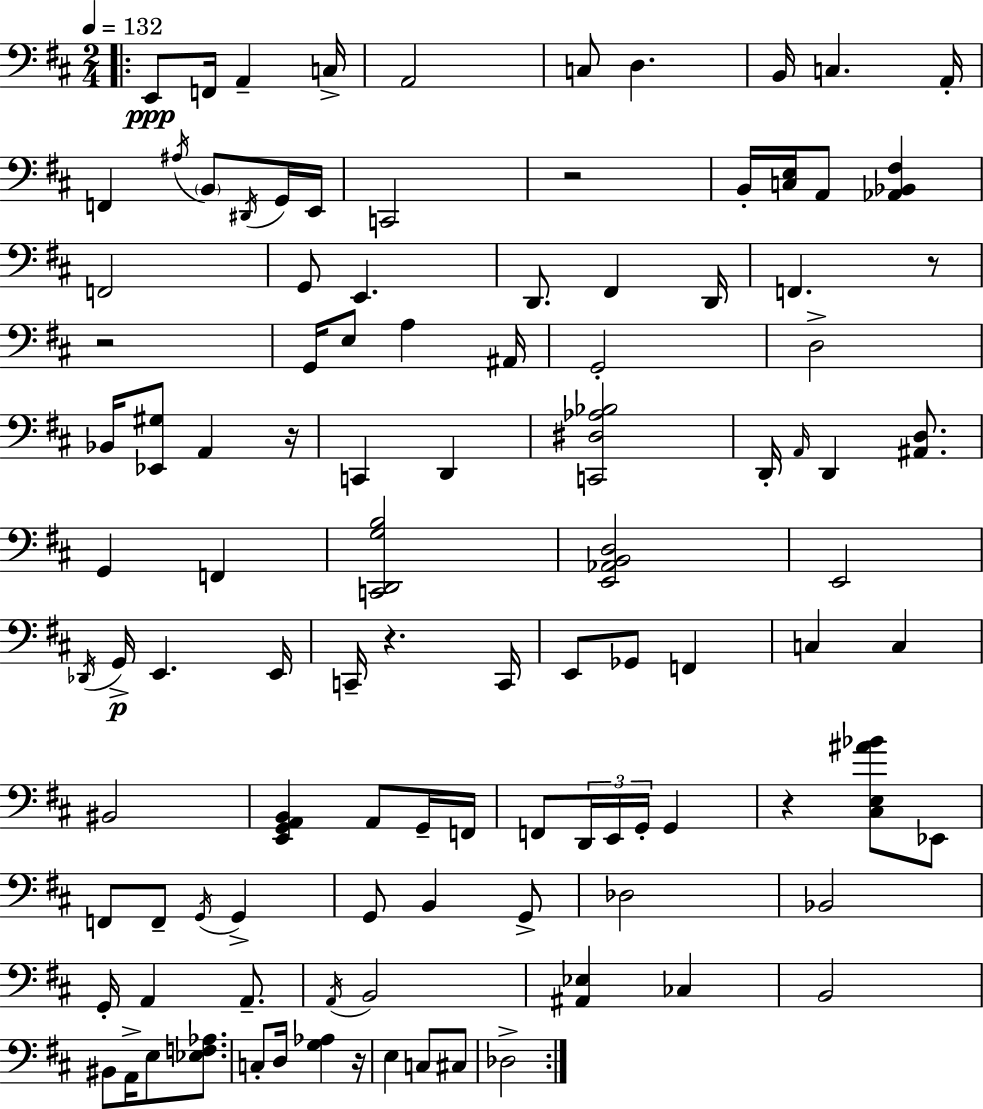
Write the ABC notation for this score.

X:1
T:
M:2/4
L:1/8
Q:1/4=132
K:D clef=bass
|: !ppp!E,, =F,,/2 !tenuto!A,,2 !accent!=C,/2 | A,,4 | =C, D,3 | B,,/2 =C,3 .A,,/2 |
=F,,2 {/^A,/2} B,, {/^D,,/2} G,,/2 E,,/2 | =C,,4 | z4 | .B,,/2 [=C,E,]/2 A,, [_A,,_B,,F,]2 |
=F,,4 | G,, E,,3 | D,,3/2 F,,2 D,,/2 | =F,,3 z |
z4 | G,,/2 E, A,2 ^A,,/2 | .G,,4 | !accent!D,4 |
_B,,/2 [_E,,^G,] A,,2 z/2 | =C,,2 D,,2 | [=C,,^D,_A,_B,]4 | .D,,/2 {A,,/2} D,,2 [^A,,D,]3/2 |
G,,2 =F,,2 | [=C,,D,,G,B,]4 | [E,,_A,,B,,D,]4 | E,,4 |
{/_D,,/2} !p!!accent!G,,/2 E,,3 E,,/2 | !tenuto!=C,,/2 z3 =C,,/2 | E,, _G,, =F,,2 | =C,2 =C,2 |
^B,,4 | [E,,G,,A,,B,,]2 A,, !tenuto!G,,/2 =F,,/2 | =F,, (3D,,/2 E,,/2 .G,,/2 G,,2 | z2 [C,E,^A_B] _E,, |
=F,, !tenuto!=F,, {/G,,/2} !accent!G,,2 | G,, B,,2 !accent!G,, | _D,4 | _B,,4 |
.G,,/2 A,,2 !tenuto!A,,3/2 | {/A,,/2} B,,4 | [^A,,_E,]2 _C,2 | B,,4 |
^B,, !accent!A,,/2 E, [_E,=F,_A,]3/2 | .=C, D,/2 [G,_A,]2 z/2 | E,2 =C, ^C, | !accent!_D,4 :|